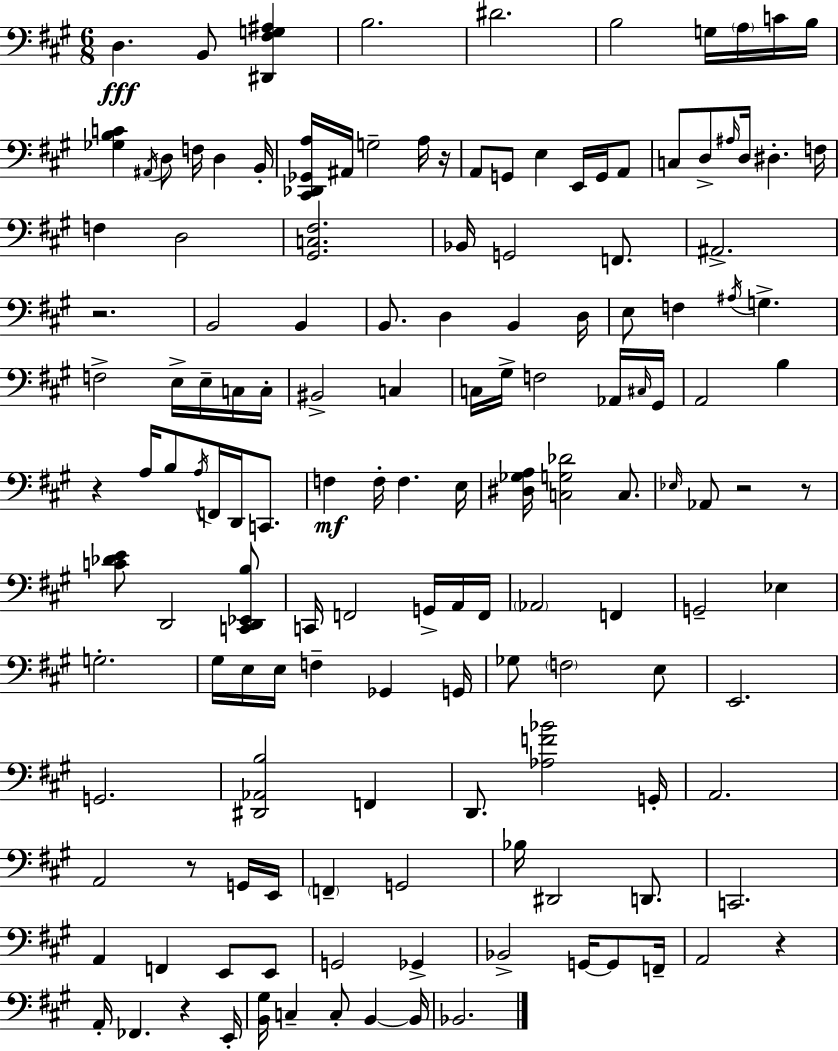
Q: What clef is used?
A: bass